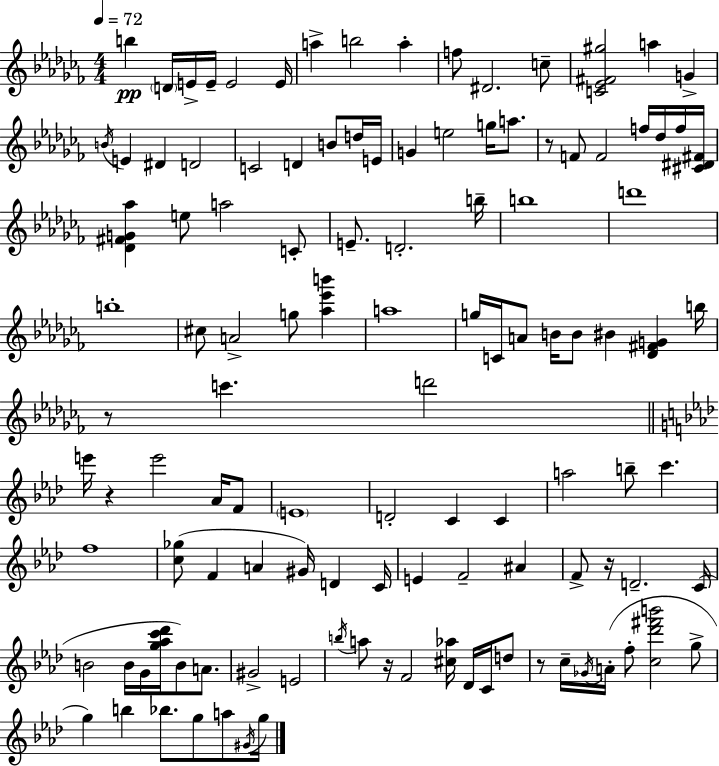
B5/q D4/s E4/s E4/s E4/h E4/s A5/q B5/h A5/q F5/e D#4/h. C5/e [C4,Eb4,F#4,G#5]/h A5/q G4/q {B4/s} E4/q D#4/q D4/h C4/h D4/q B4/e D5/s E4/s G4/q E5/h G5/s A5/e. R/e F4/e F4/h F5/s Db5/s F5/s [C#4,D#4,F#4]/s [Db4,F#4,G4,Ab5]/q E5/e A5/h C4/e E4/e. D4/h. B5/s B5/w D6/w B5/w C#5/e A4/h G5/e [Ab5,Eb6,B6]/q A5/w G5/s C4/s A4/e B4/s B4/e B#4/q [Db4,F#4,G4]/q B5/s R/e C6/q. D6/h E6/s R/q E6/h Ab4/s F4/e E4/w D4/h C4/q C4/q A5/h B5/e C6/q. F5/w [C5,Gb5]/e F4/q A4/q G#4/s D4/q C4/s E4/q F4/h A#4/q F4/e R/s D4/h. C4/s B4/h B4/s G4/s [G5,Ab5,C6,Db6]/s B4/e A4/e. G#4/h E4/h {B5/s} A5/e R/s F4/h [C#5,Ab5]/s Db4/s C4/s D5/e R/e C5/s {Gb4/s} A4/s F5/e [C5,Db6,F#6,B6]/h G5/e G5/q B5/q Bb5/e. G5/e A5/e {G#4/s} G5/s